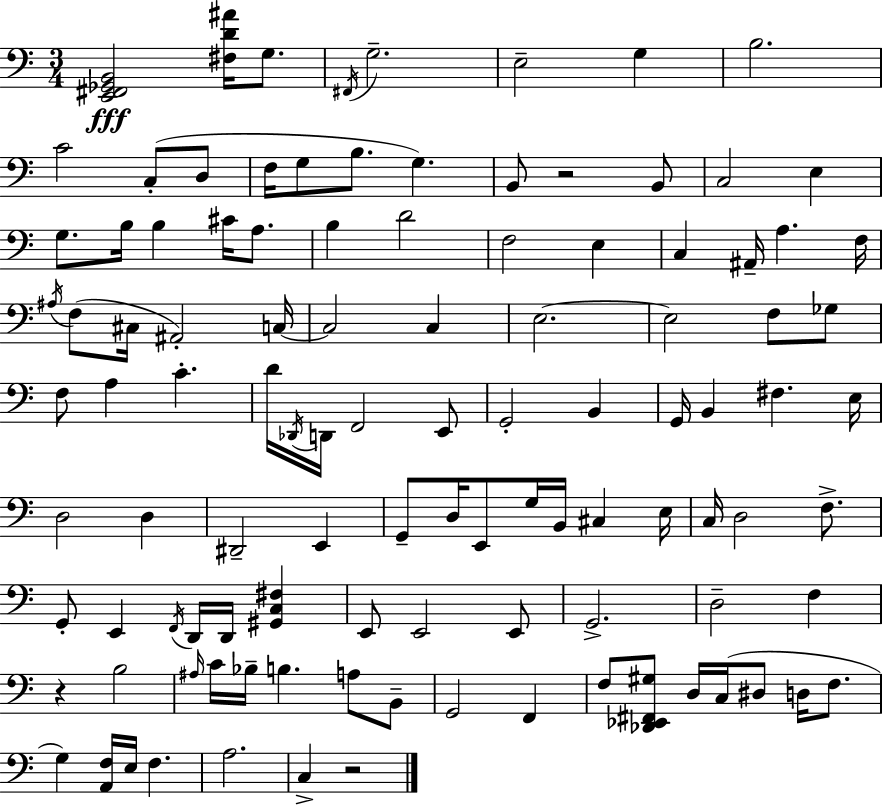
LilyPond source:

{
  \clef bass
  \numericTimeSignature
  \time 3/4
  \key c \major
  <e, fis, ges, b,>2\fff <fis d' ais'>16 g8. | \acciaccatura { fis,16 } g2.-- | e2-- g4 | b2. | \break c'2 c8-.( d8 | f16 g8 b8. g4.) | b,8 r2 b,8 | c2 e4 | \break g8. b16 b4 cis'16 a8. | b4 d'2 | f2 e4 | c4 ais,16-- a4. f16 | \break \acciaccatura { ais16 } f8( cis16 ais,2-.) c16~ | c2 c4 | e2.~ | e2 f8 ges8 | \break f8 a4 c'4.-. | d'16 \acciaccatura { des,16 } d,16 f,2 e,8 | g,2-. b,4 | g,16 b,4 fis4. e16 | \break d2 d4 | dis,2-- e,4 | g,8-- d16 e,8 g16 b,16 cis4 e16 | c16 d2 f8.-> | \break g,8-. e,4 \acciaccatura { f,16 } d,16 d,16 <gis, c fis>4 | e,8 e,2 e,8 | g,2.-> | d2-- f4 | \break r4 b2 | \grace { ais16 } c'16 bes16-- b4. a8 b,8-- | g,2 f,4 | f8 <des, ees, fis, gis>8 d16 c16( dis8 d16 f8. | \break g4) <a, f>16 e16 f4. | a2. | c4-> r2 | \bar "|."
}